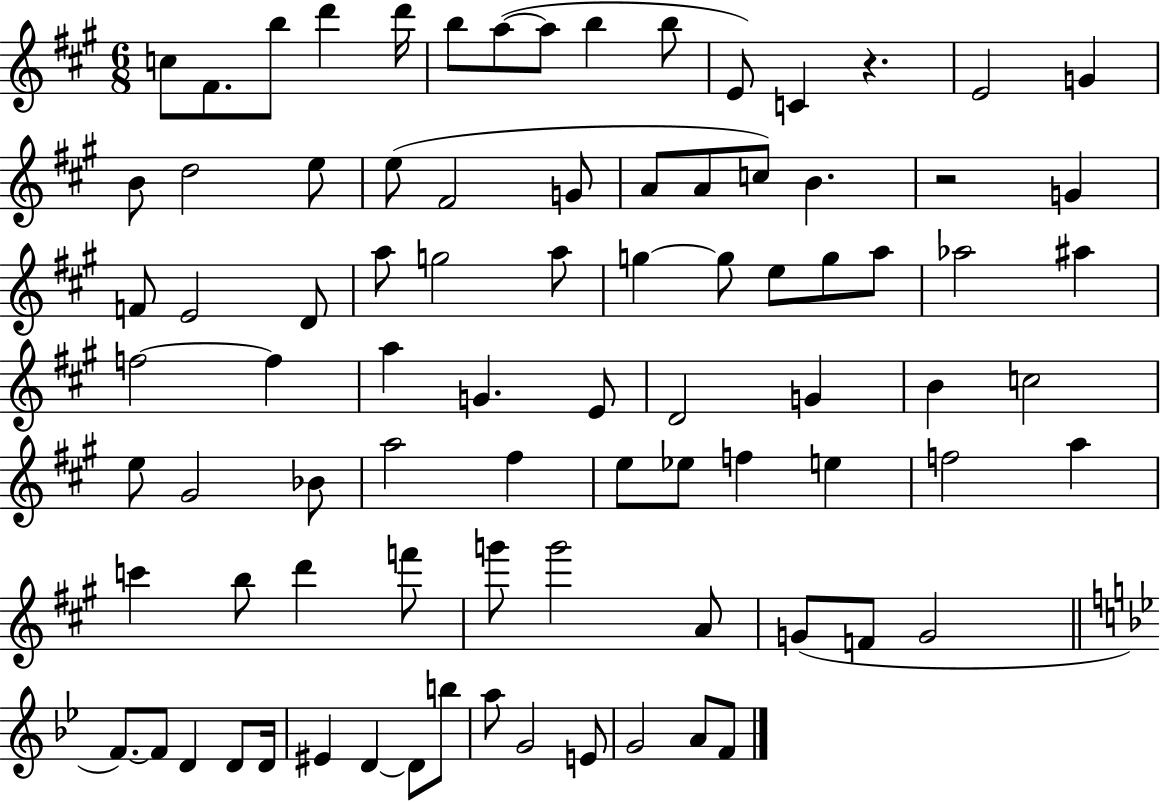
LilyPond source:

{
  \clef treble
  \numericTimeSignature
  \time 6/8
  \key a \major
  c''8 fis'8. b''8 d'''4 d'''16 | b''8 a''8~( a''8 b''4 b''8 | e'8) c'4 r4. | e'2 g'4 | \break b'8 d''2 e''8 | e''8( fis'2 g'8 | a'8 a'8 c''8) b'4. | r2 g'4 | \break f'8 e'2 d'8 | a''8 g''2 a''8 | g''4~ g''8 e''8 g''8 a''8 | aes''2 ais''4 | \break f''2~ f''4 | a''4 g'4. e'8 | d'2 g'4 | b'4 c''2 | \break e''8 gis'2 bes'8 | a''2 fis''4 | e''8 ees''8 f''4 e''4 | f''2 a''4 | \break c'''4 b''8 d'''4 f'''8 | g'''8 g'''2 a'8 | g'8( f'8 g'2 | \bar "||" \break \key g \minor f'8.~) f'8 d'4 d'8 d'16 | eis'4 d'4~ d'8 b''8 | a''8 g'2 e'8 | g'2 a'8 f'8 | \break \bar "|."
}